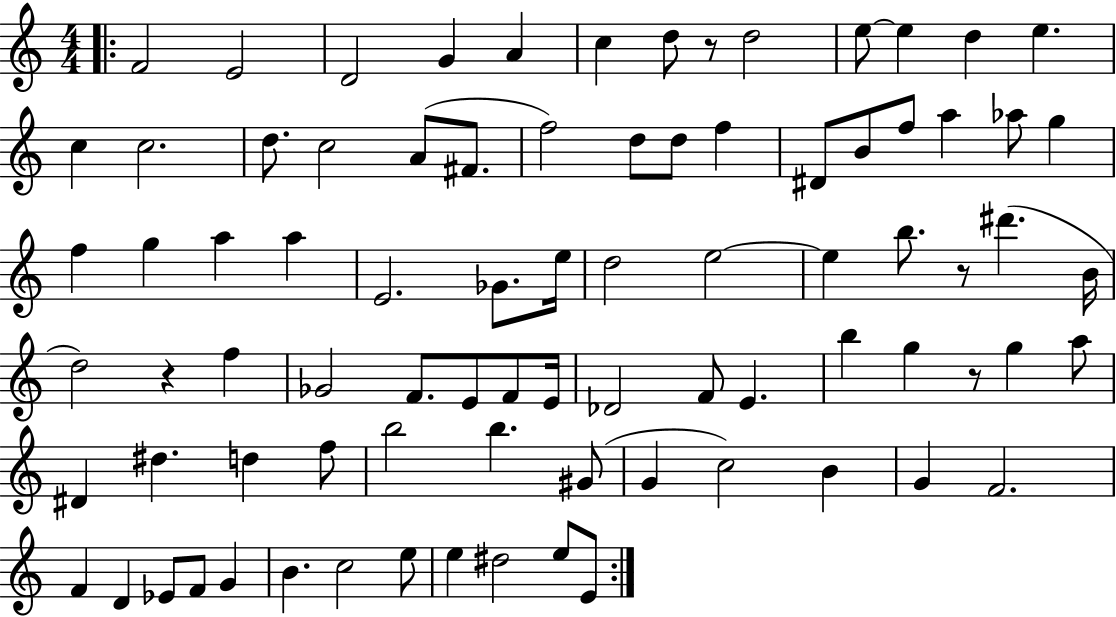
F4/h E4/h D4/h G4/q A4/q C5/q D5/e R/e D5/h E5/e E5/q D5/q E5/q. C5/q C5/h. D5/e. C5/h A4/e F#4/e. F5/h D5/e D5/e F5/q D#4/e B4/e F5/e A5/q Ab5/e G5/q F5/q G5/q A5/q A5/q E4/h. Gb4/e. E5/s D5/h E5/h E5/q B5/e. R/e D#6/q. B4/s D5/h R/q F5/q Gb4/h F4/e. E4/e F4/e E4/s Db4/h F4/e E4/q. B5/q G5/q R/e G5/q A5/e D#4/q D#5/q. D5/q F5/e B5/h B5/q. G#4/e G4/q C5/h B4/q G4/q F4/h. F4/q D4/q Eb4/e F4/e G4/q B4/q. C5/h E5/e E5/q D#5/h E5/e E4/e